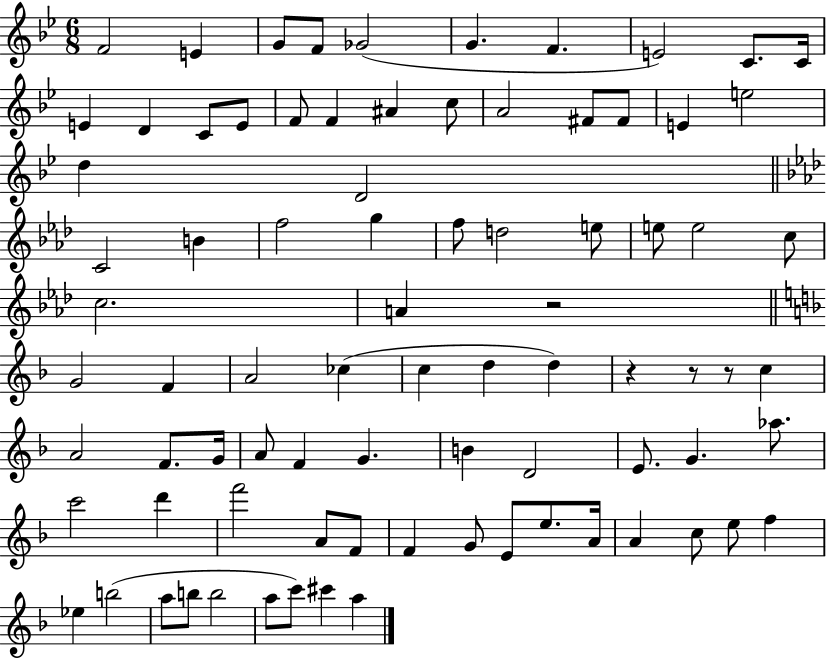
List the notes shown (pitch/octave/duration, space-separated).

F4/h E4/q G4/e F4/e Gb4/h G4/q. F4/q. E4/h C4/e. C4/s E4/q D4/q C4/e E4/e F4/e F4/q A#4/q C5/e A4/h F#4/e F#4/e E4/q E5/h D5/q D4/h C4/h B4/q F5/h G5/q F5/e D5/h E5/e E5/e E5/h C5/e C5/h. A4/q R/h G4/h F4/q A4/h Cb5/q C5/q D5/q D5/q R/q R/e R/e C5/q A4/h F4/e. G4/s A4/e F4/q G4/q. B4/q D4/h E4/e. G4/q. Ab5/e. C6/h D6/q F6/h A4/e F4/e F4/q G4/e E4/e E5/e. A4/s A4/q C5/e E5/e F5/q Eb5/q B5/h A5/e B5/e B5/h A5/e C6/e C#6/q A5/q